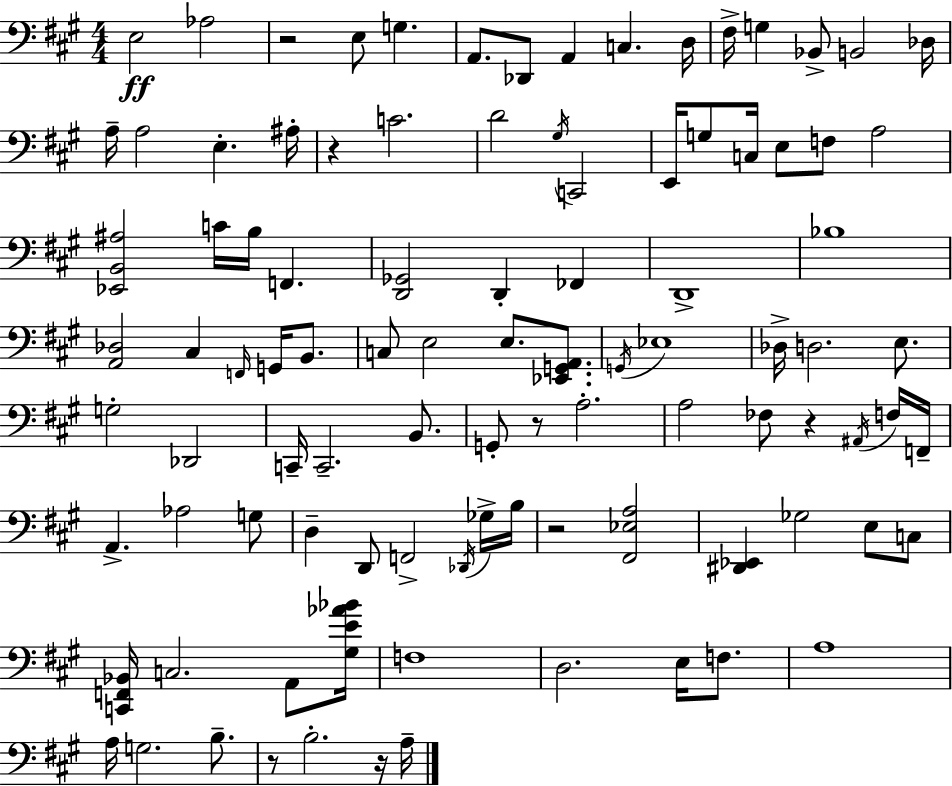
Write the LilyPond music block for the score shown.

{
  \clef bass
  \numericTimeSignature
  \time 4/4
  \key a \major
  e2\ff aes2 | r2 e8 g4. | a,8. des,8 a,4 c4. d16 | fis16-> g4 bes,8-> b,2 des16 | \break a16-- a2 e4.-. ais16-. | r4 c'2. | d'2 \acciaccatura { gis16 } c,2 | e,16 g8 c16 e8 f8 a2 | \break <ees, b, ais>2 c'16 b16 f,4. | <d, ges,>2 d,4-. fes,4 | d,1-> | bes1 | \break <a, des>2 cis4 \grace { f,16 } g,16 b,8. | c8 e2 e8. <ees, g, a,>8. | \acciaccatura { g,16 } ees1 | des16-> d2. e8. | \break g2-. des,2 | c,16-- c,2.-- b,8. | g,8-. r8 a2.-. | a2 fes8 r4 \acciaccatura { ais,16 } f16 f,16-- | \break a,4.-> aes2 g8 | d4-- d,8 f,2-> \acciaccatura { des,16 } ges16-> b16 | r2 <fis, ees a>2 | <dis, ees,>4 ges2 e8 c8 | \break <c, f, bes,>16 c2. a,8 <gis e' aes' bes'>16 | f1 | d2. e16 f8. | a1 | \break a16 g2. b8.-- | r8 b2.-. r16 a16-- | \bar "|."
}